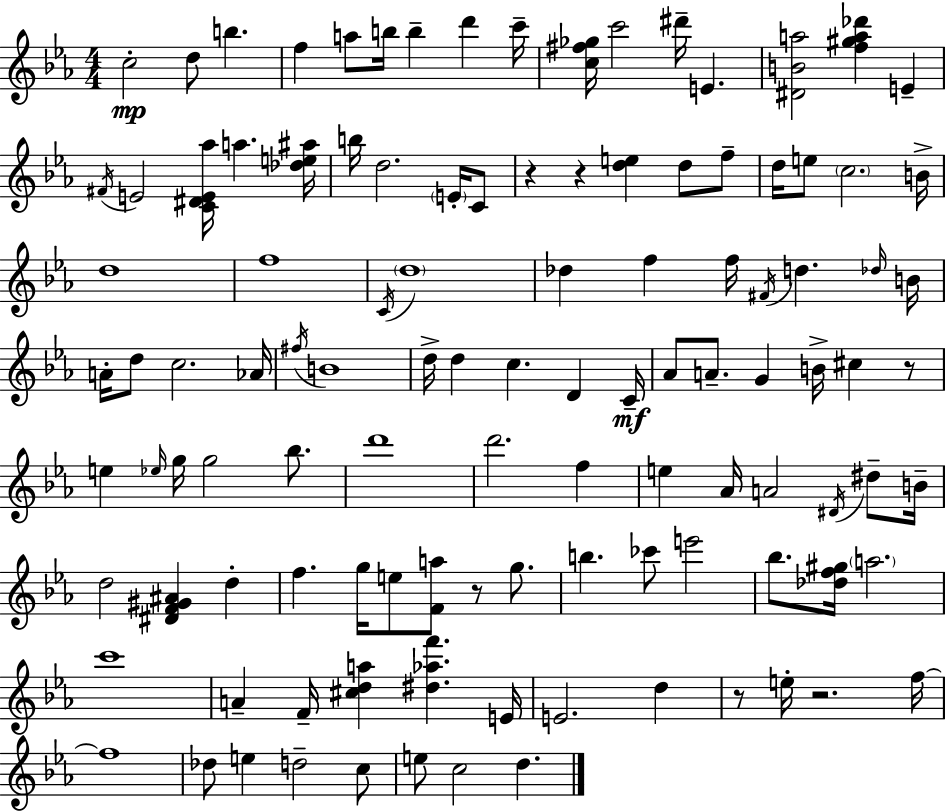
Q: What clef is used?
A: treble